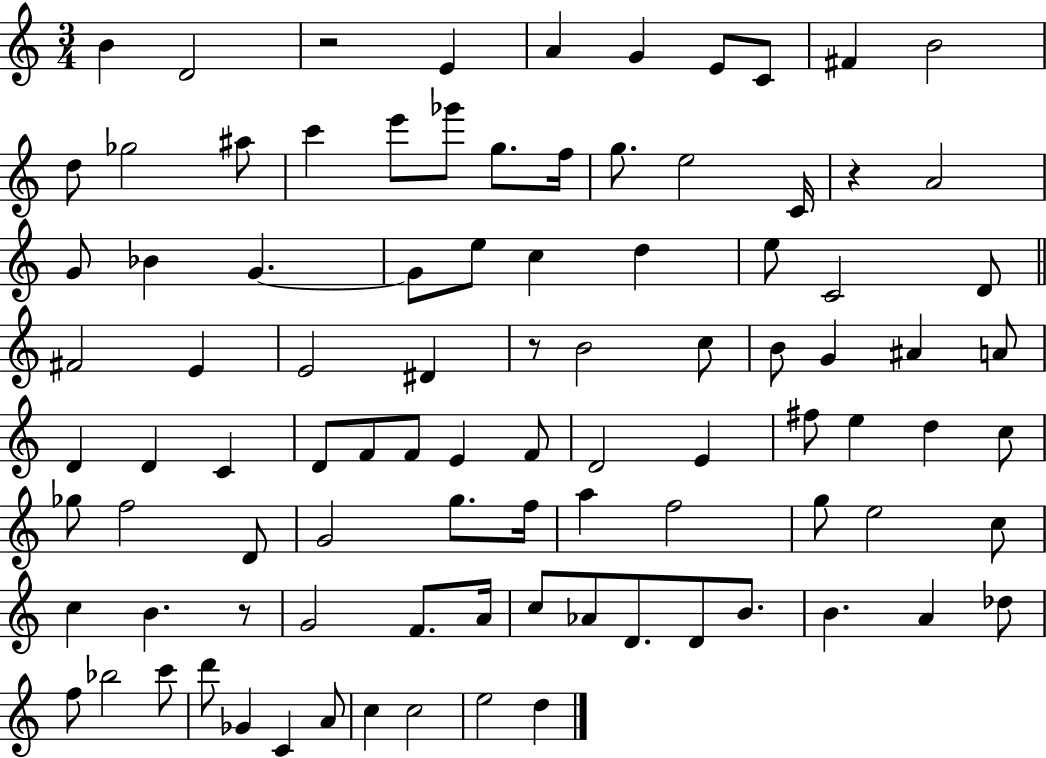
B4/q D4/h R/h E4/q A4/q G4/q E4/e C4/e F#4/q B4/h D5/e Gb5/h A#5/e C6/q E6/e Gb6/e G5/e. F5/s G5/e. E5/h C4/s R/q A4/h G4/e Bb4/q G4/q. G4/e E5/e C5/q D5/q E5/e C4/h D4/e F#4/h E4/q E4/h D#4/q R/e B4/h C5/e B4/e G4/q A#4/q A4/e D4/q D4/q C4/q D4/e F4/e F4/e E4/q F4/e D4/h E4/q F#5/e E5/q D5/q C5/e Gb5/e F5/h D4/e G4/h G5/e. F5/s A5/q F5/h G5/e E5/h C5/e C5/q B4/q. R/e G4/h F4/e. A4/s C5/e Ab4/e D4/e. D4/e B4/e. B4/q. A4/q Db5/e F5/e Bb5/h C6/e D6/e Gb4/q C4/q A4/e C5/q C5/h E5/h D5/q